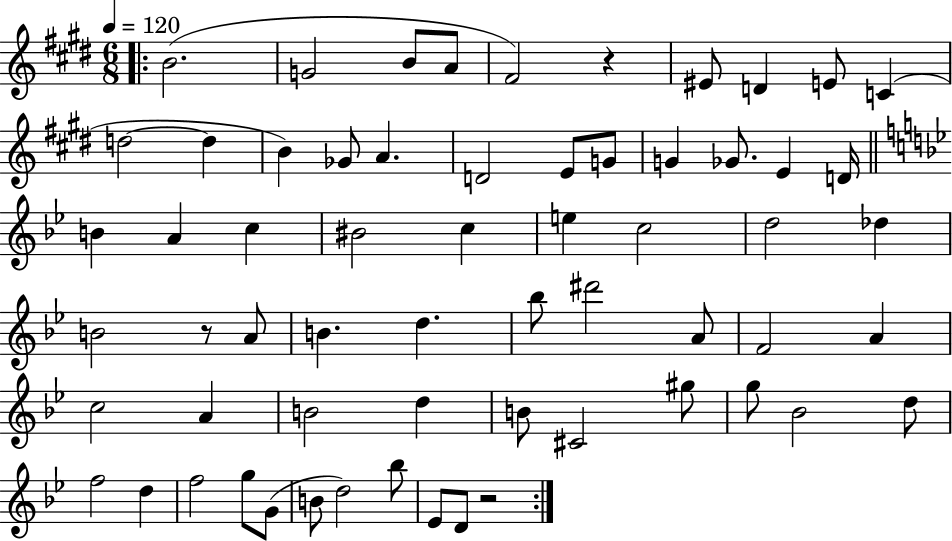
{
  \clef treble
  \numericTimeSignature
  \time 6/8
  \key e \major
  \tempo 4 = 120
  \repeat volta 2 { \bar ".|:" b'2.( | g'2 b'8 a'8 | fis'2) r4 | eis'8 d'4 e'8 c'4( | \break d''2~ d''4 | b'4) ges'8 a'4. | d'2 e'8 g'8 | g'4 ges'8. e'4 d'16 | \break \bar "||" \break \key g \minor b'4 a'4 c''4 | bis'2 c''4 | e''4 c''2 | d''2 des''4 | \break b'2 r8 a'8 | b'4. d''4. | bes''8 dis'''2 a'8 | f'2 a'4 | \break c''2 a'4 | b'2 d''4 | b'8 cis'2 gis''8 | g''8 bes'2 d''8 | \break f''2 d''4 | f''2 g''8 g'8( | b'8 d''2) bes''8 | ees'8 d'8 r2 | \break }
}